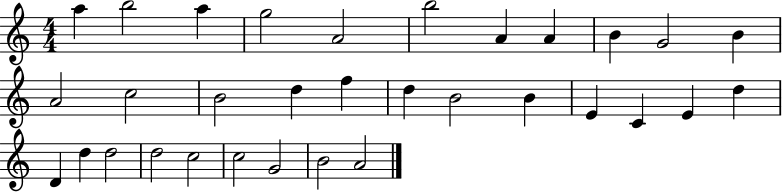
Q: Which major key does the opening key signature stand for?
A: C major